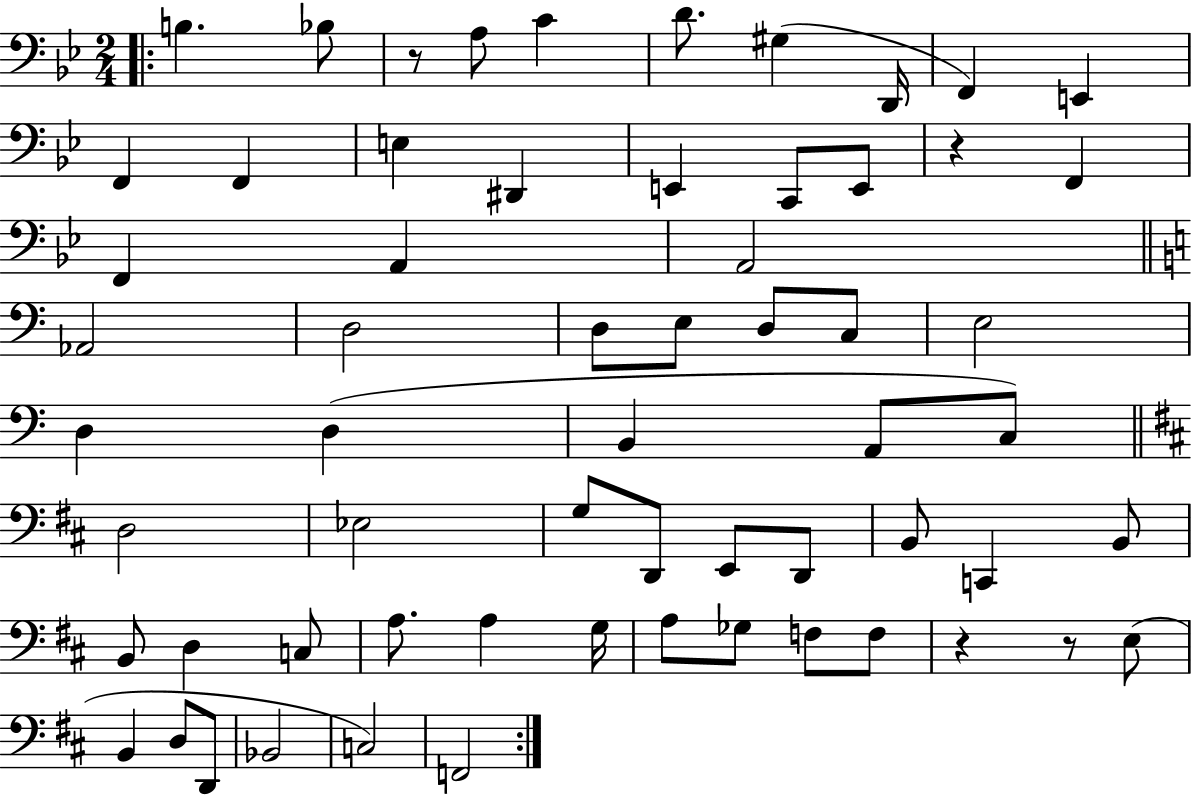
{
  \clef bass
  \numericTimeSignature
  \time 2/4
  \key bes \major
  \repeat volta 2 { \bar ".|:" b4. bes8 | r8 a8 c'4 | d'8. gis4( d,16 | f,4) e,4 | \break f,4 f,4 | e4 dis,4 | e,4 c,8 e,8 | r4 f,4 | \break f,4 a,4 | a,2 | \bar "||" \break \key c \major aes,2 | d2 | d8 e8 d8 c8 | e2 | \break d4 d4( | b,4 a,8 c8) | \bar "||" \break \key d \major d2 | ees2 | g8 d,8 e,8 d,8 | b,8 c,4 b,8 | \break b,8 d4 c8 | a8. a4 g16 | a8 ges8 f8 f8 | r4 r8 e8( | \break b,4 d8 d,8 | bes,2 | c2) | f,2 | \break }
}